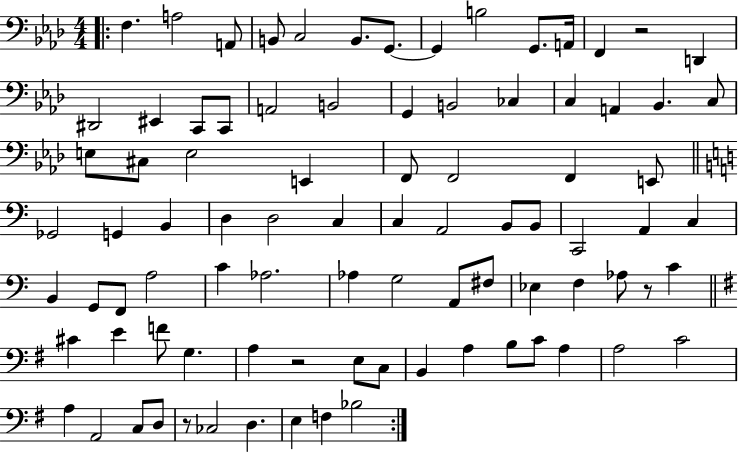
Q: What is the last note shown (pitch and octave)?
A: Bb3